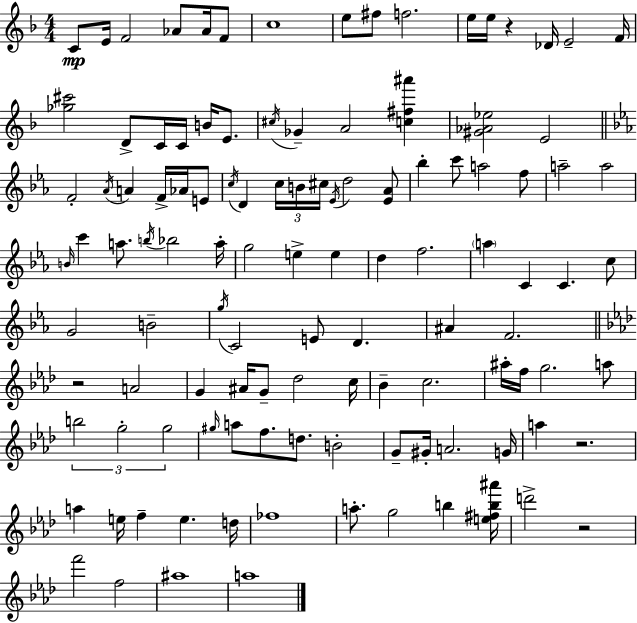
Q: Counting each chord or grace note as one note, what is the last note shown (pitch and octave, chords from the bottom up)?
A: A5